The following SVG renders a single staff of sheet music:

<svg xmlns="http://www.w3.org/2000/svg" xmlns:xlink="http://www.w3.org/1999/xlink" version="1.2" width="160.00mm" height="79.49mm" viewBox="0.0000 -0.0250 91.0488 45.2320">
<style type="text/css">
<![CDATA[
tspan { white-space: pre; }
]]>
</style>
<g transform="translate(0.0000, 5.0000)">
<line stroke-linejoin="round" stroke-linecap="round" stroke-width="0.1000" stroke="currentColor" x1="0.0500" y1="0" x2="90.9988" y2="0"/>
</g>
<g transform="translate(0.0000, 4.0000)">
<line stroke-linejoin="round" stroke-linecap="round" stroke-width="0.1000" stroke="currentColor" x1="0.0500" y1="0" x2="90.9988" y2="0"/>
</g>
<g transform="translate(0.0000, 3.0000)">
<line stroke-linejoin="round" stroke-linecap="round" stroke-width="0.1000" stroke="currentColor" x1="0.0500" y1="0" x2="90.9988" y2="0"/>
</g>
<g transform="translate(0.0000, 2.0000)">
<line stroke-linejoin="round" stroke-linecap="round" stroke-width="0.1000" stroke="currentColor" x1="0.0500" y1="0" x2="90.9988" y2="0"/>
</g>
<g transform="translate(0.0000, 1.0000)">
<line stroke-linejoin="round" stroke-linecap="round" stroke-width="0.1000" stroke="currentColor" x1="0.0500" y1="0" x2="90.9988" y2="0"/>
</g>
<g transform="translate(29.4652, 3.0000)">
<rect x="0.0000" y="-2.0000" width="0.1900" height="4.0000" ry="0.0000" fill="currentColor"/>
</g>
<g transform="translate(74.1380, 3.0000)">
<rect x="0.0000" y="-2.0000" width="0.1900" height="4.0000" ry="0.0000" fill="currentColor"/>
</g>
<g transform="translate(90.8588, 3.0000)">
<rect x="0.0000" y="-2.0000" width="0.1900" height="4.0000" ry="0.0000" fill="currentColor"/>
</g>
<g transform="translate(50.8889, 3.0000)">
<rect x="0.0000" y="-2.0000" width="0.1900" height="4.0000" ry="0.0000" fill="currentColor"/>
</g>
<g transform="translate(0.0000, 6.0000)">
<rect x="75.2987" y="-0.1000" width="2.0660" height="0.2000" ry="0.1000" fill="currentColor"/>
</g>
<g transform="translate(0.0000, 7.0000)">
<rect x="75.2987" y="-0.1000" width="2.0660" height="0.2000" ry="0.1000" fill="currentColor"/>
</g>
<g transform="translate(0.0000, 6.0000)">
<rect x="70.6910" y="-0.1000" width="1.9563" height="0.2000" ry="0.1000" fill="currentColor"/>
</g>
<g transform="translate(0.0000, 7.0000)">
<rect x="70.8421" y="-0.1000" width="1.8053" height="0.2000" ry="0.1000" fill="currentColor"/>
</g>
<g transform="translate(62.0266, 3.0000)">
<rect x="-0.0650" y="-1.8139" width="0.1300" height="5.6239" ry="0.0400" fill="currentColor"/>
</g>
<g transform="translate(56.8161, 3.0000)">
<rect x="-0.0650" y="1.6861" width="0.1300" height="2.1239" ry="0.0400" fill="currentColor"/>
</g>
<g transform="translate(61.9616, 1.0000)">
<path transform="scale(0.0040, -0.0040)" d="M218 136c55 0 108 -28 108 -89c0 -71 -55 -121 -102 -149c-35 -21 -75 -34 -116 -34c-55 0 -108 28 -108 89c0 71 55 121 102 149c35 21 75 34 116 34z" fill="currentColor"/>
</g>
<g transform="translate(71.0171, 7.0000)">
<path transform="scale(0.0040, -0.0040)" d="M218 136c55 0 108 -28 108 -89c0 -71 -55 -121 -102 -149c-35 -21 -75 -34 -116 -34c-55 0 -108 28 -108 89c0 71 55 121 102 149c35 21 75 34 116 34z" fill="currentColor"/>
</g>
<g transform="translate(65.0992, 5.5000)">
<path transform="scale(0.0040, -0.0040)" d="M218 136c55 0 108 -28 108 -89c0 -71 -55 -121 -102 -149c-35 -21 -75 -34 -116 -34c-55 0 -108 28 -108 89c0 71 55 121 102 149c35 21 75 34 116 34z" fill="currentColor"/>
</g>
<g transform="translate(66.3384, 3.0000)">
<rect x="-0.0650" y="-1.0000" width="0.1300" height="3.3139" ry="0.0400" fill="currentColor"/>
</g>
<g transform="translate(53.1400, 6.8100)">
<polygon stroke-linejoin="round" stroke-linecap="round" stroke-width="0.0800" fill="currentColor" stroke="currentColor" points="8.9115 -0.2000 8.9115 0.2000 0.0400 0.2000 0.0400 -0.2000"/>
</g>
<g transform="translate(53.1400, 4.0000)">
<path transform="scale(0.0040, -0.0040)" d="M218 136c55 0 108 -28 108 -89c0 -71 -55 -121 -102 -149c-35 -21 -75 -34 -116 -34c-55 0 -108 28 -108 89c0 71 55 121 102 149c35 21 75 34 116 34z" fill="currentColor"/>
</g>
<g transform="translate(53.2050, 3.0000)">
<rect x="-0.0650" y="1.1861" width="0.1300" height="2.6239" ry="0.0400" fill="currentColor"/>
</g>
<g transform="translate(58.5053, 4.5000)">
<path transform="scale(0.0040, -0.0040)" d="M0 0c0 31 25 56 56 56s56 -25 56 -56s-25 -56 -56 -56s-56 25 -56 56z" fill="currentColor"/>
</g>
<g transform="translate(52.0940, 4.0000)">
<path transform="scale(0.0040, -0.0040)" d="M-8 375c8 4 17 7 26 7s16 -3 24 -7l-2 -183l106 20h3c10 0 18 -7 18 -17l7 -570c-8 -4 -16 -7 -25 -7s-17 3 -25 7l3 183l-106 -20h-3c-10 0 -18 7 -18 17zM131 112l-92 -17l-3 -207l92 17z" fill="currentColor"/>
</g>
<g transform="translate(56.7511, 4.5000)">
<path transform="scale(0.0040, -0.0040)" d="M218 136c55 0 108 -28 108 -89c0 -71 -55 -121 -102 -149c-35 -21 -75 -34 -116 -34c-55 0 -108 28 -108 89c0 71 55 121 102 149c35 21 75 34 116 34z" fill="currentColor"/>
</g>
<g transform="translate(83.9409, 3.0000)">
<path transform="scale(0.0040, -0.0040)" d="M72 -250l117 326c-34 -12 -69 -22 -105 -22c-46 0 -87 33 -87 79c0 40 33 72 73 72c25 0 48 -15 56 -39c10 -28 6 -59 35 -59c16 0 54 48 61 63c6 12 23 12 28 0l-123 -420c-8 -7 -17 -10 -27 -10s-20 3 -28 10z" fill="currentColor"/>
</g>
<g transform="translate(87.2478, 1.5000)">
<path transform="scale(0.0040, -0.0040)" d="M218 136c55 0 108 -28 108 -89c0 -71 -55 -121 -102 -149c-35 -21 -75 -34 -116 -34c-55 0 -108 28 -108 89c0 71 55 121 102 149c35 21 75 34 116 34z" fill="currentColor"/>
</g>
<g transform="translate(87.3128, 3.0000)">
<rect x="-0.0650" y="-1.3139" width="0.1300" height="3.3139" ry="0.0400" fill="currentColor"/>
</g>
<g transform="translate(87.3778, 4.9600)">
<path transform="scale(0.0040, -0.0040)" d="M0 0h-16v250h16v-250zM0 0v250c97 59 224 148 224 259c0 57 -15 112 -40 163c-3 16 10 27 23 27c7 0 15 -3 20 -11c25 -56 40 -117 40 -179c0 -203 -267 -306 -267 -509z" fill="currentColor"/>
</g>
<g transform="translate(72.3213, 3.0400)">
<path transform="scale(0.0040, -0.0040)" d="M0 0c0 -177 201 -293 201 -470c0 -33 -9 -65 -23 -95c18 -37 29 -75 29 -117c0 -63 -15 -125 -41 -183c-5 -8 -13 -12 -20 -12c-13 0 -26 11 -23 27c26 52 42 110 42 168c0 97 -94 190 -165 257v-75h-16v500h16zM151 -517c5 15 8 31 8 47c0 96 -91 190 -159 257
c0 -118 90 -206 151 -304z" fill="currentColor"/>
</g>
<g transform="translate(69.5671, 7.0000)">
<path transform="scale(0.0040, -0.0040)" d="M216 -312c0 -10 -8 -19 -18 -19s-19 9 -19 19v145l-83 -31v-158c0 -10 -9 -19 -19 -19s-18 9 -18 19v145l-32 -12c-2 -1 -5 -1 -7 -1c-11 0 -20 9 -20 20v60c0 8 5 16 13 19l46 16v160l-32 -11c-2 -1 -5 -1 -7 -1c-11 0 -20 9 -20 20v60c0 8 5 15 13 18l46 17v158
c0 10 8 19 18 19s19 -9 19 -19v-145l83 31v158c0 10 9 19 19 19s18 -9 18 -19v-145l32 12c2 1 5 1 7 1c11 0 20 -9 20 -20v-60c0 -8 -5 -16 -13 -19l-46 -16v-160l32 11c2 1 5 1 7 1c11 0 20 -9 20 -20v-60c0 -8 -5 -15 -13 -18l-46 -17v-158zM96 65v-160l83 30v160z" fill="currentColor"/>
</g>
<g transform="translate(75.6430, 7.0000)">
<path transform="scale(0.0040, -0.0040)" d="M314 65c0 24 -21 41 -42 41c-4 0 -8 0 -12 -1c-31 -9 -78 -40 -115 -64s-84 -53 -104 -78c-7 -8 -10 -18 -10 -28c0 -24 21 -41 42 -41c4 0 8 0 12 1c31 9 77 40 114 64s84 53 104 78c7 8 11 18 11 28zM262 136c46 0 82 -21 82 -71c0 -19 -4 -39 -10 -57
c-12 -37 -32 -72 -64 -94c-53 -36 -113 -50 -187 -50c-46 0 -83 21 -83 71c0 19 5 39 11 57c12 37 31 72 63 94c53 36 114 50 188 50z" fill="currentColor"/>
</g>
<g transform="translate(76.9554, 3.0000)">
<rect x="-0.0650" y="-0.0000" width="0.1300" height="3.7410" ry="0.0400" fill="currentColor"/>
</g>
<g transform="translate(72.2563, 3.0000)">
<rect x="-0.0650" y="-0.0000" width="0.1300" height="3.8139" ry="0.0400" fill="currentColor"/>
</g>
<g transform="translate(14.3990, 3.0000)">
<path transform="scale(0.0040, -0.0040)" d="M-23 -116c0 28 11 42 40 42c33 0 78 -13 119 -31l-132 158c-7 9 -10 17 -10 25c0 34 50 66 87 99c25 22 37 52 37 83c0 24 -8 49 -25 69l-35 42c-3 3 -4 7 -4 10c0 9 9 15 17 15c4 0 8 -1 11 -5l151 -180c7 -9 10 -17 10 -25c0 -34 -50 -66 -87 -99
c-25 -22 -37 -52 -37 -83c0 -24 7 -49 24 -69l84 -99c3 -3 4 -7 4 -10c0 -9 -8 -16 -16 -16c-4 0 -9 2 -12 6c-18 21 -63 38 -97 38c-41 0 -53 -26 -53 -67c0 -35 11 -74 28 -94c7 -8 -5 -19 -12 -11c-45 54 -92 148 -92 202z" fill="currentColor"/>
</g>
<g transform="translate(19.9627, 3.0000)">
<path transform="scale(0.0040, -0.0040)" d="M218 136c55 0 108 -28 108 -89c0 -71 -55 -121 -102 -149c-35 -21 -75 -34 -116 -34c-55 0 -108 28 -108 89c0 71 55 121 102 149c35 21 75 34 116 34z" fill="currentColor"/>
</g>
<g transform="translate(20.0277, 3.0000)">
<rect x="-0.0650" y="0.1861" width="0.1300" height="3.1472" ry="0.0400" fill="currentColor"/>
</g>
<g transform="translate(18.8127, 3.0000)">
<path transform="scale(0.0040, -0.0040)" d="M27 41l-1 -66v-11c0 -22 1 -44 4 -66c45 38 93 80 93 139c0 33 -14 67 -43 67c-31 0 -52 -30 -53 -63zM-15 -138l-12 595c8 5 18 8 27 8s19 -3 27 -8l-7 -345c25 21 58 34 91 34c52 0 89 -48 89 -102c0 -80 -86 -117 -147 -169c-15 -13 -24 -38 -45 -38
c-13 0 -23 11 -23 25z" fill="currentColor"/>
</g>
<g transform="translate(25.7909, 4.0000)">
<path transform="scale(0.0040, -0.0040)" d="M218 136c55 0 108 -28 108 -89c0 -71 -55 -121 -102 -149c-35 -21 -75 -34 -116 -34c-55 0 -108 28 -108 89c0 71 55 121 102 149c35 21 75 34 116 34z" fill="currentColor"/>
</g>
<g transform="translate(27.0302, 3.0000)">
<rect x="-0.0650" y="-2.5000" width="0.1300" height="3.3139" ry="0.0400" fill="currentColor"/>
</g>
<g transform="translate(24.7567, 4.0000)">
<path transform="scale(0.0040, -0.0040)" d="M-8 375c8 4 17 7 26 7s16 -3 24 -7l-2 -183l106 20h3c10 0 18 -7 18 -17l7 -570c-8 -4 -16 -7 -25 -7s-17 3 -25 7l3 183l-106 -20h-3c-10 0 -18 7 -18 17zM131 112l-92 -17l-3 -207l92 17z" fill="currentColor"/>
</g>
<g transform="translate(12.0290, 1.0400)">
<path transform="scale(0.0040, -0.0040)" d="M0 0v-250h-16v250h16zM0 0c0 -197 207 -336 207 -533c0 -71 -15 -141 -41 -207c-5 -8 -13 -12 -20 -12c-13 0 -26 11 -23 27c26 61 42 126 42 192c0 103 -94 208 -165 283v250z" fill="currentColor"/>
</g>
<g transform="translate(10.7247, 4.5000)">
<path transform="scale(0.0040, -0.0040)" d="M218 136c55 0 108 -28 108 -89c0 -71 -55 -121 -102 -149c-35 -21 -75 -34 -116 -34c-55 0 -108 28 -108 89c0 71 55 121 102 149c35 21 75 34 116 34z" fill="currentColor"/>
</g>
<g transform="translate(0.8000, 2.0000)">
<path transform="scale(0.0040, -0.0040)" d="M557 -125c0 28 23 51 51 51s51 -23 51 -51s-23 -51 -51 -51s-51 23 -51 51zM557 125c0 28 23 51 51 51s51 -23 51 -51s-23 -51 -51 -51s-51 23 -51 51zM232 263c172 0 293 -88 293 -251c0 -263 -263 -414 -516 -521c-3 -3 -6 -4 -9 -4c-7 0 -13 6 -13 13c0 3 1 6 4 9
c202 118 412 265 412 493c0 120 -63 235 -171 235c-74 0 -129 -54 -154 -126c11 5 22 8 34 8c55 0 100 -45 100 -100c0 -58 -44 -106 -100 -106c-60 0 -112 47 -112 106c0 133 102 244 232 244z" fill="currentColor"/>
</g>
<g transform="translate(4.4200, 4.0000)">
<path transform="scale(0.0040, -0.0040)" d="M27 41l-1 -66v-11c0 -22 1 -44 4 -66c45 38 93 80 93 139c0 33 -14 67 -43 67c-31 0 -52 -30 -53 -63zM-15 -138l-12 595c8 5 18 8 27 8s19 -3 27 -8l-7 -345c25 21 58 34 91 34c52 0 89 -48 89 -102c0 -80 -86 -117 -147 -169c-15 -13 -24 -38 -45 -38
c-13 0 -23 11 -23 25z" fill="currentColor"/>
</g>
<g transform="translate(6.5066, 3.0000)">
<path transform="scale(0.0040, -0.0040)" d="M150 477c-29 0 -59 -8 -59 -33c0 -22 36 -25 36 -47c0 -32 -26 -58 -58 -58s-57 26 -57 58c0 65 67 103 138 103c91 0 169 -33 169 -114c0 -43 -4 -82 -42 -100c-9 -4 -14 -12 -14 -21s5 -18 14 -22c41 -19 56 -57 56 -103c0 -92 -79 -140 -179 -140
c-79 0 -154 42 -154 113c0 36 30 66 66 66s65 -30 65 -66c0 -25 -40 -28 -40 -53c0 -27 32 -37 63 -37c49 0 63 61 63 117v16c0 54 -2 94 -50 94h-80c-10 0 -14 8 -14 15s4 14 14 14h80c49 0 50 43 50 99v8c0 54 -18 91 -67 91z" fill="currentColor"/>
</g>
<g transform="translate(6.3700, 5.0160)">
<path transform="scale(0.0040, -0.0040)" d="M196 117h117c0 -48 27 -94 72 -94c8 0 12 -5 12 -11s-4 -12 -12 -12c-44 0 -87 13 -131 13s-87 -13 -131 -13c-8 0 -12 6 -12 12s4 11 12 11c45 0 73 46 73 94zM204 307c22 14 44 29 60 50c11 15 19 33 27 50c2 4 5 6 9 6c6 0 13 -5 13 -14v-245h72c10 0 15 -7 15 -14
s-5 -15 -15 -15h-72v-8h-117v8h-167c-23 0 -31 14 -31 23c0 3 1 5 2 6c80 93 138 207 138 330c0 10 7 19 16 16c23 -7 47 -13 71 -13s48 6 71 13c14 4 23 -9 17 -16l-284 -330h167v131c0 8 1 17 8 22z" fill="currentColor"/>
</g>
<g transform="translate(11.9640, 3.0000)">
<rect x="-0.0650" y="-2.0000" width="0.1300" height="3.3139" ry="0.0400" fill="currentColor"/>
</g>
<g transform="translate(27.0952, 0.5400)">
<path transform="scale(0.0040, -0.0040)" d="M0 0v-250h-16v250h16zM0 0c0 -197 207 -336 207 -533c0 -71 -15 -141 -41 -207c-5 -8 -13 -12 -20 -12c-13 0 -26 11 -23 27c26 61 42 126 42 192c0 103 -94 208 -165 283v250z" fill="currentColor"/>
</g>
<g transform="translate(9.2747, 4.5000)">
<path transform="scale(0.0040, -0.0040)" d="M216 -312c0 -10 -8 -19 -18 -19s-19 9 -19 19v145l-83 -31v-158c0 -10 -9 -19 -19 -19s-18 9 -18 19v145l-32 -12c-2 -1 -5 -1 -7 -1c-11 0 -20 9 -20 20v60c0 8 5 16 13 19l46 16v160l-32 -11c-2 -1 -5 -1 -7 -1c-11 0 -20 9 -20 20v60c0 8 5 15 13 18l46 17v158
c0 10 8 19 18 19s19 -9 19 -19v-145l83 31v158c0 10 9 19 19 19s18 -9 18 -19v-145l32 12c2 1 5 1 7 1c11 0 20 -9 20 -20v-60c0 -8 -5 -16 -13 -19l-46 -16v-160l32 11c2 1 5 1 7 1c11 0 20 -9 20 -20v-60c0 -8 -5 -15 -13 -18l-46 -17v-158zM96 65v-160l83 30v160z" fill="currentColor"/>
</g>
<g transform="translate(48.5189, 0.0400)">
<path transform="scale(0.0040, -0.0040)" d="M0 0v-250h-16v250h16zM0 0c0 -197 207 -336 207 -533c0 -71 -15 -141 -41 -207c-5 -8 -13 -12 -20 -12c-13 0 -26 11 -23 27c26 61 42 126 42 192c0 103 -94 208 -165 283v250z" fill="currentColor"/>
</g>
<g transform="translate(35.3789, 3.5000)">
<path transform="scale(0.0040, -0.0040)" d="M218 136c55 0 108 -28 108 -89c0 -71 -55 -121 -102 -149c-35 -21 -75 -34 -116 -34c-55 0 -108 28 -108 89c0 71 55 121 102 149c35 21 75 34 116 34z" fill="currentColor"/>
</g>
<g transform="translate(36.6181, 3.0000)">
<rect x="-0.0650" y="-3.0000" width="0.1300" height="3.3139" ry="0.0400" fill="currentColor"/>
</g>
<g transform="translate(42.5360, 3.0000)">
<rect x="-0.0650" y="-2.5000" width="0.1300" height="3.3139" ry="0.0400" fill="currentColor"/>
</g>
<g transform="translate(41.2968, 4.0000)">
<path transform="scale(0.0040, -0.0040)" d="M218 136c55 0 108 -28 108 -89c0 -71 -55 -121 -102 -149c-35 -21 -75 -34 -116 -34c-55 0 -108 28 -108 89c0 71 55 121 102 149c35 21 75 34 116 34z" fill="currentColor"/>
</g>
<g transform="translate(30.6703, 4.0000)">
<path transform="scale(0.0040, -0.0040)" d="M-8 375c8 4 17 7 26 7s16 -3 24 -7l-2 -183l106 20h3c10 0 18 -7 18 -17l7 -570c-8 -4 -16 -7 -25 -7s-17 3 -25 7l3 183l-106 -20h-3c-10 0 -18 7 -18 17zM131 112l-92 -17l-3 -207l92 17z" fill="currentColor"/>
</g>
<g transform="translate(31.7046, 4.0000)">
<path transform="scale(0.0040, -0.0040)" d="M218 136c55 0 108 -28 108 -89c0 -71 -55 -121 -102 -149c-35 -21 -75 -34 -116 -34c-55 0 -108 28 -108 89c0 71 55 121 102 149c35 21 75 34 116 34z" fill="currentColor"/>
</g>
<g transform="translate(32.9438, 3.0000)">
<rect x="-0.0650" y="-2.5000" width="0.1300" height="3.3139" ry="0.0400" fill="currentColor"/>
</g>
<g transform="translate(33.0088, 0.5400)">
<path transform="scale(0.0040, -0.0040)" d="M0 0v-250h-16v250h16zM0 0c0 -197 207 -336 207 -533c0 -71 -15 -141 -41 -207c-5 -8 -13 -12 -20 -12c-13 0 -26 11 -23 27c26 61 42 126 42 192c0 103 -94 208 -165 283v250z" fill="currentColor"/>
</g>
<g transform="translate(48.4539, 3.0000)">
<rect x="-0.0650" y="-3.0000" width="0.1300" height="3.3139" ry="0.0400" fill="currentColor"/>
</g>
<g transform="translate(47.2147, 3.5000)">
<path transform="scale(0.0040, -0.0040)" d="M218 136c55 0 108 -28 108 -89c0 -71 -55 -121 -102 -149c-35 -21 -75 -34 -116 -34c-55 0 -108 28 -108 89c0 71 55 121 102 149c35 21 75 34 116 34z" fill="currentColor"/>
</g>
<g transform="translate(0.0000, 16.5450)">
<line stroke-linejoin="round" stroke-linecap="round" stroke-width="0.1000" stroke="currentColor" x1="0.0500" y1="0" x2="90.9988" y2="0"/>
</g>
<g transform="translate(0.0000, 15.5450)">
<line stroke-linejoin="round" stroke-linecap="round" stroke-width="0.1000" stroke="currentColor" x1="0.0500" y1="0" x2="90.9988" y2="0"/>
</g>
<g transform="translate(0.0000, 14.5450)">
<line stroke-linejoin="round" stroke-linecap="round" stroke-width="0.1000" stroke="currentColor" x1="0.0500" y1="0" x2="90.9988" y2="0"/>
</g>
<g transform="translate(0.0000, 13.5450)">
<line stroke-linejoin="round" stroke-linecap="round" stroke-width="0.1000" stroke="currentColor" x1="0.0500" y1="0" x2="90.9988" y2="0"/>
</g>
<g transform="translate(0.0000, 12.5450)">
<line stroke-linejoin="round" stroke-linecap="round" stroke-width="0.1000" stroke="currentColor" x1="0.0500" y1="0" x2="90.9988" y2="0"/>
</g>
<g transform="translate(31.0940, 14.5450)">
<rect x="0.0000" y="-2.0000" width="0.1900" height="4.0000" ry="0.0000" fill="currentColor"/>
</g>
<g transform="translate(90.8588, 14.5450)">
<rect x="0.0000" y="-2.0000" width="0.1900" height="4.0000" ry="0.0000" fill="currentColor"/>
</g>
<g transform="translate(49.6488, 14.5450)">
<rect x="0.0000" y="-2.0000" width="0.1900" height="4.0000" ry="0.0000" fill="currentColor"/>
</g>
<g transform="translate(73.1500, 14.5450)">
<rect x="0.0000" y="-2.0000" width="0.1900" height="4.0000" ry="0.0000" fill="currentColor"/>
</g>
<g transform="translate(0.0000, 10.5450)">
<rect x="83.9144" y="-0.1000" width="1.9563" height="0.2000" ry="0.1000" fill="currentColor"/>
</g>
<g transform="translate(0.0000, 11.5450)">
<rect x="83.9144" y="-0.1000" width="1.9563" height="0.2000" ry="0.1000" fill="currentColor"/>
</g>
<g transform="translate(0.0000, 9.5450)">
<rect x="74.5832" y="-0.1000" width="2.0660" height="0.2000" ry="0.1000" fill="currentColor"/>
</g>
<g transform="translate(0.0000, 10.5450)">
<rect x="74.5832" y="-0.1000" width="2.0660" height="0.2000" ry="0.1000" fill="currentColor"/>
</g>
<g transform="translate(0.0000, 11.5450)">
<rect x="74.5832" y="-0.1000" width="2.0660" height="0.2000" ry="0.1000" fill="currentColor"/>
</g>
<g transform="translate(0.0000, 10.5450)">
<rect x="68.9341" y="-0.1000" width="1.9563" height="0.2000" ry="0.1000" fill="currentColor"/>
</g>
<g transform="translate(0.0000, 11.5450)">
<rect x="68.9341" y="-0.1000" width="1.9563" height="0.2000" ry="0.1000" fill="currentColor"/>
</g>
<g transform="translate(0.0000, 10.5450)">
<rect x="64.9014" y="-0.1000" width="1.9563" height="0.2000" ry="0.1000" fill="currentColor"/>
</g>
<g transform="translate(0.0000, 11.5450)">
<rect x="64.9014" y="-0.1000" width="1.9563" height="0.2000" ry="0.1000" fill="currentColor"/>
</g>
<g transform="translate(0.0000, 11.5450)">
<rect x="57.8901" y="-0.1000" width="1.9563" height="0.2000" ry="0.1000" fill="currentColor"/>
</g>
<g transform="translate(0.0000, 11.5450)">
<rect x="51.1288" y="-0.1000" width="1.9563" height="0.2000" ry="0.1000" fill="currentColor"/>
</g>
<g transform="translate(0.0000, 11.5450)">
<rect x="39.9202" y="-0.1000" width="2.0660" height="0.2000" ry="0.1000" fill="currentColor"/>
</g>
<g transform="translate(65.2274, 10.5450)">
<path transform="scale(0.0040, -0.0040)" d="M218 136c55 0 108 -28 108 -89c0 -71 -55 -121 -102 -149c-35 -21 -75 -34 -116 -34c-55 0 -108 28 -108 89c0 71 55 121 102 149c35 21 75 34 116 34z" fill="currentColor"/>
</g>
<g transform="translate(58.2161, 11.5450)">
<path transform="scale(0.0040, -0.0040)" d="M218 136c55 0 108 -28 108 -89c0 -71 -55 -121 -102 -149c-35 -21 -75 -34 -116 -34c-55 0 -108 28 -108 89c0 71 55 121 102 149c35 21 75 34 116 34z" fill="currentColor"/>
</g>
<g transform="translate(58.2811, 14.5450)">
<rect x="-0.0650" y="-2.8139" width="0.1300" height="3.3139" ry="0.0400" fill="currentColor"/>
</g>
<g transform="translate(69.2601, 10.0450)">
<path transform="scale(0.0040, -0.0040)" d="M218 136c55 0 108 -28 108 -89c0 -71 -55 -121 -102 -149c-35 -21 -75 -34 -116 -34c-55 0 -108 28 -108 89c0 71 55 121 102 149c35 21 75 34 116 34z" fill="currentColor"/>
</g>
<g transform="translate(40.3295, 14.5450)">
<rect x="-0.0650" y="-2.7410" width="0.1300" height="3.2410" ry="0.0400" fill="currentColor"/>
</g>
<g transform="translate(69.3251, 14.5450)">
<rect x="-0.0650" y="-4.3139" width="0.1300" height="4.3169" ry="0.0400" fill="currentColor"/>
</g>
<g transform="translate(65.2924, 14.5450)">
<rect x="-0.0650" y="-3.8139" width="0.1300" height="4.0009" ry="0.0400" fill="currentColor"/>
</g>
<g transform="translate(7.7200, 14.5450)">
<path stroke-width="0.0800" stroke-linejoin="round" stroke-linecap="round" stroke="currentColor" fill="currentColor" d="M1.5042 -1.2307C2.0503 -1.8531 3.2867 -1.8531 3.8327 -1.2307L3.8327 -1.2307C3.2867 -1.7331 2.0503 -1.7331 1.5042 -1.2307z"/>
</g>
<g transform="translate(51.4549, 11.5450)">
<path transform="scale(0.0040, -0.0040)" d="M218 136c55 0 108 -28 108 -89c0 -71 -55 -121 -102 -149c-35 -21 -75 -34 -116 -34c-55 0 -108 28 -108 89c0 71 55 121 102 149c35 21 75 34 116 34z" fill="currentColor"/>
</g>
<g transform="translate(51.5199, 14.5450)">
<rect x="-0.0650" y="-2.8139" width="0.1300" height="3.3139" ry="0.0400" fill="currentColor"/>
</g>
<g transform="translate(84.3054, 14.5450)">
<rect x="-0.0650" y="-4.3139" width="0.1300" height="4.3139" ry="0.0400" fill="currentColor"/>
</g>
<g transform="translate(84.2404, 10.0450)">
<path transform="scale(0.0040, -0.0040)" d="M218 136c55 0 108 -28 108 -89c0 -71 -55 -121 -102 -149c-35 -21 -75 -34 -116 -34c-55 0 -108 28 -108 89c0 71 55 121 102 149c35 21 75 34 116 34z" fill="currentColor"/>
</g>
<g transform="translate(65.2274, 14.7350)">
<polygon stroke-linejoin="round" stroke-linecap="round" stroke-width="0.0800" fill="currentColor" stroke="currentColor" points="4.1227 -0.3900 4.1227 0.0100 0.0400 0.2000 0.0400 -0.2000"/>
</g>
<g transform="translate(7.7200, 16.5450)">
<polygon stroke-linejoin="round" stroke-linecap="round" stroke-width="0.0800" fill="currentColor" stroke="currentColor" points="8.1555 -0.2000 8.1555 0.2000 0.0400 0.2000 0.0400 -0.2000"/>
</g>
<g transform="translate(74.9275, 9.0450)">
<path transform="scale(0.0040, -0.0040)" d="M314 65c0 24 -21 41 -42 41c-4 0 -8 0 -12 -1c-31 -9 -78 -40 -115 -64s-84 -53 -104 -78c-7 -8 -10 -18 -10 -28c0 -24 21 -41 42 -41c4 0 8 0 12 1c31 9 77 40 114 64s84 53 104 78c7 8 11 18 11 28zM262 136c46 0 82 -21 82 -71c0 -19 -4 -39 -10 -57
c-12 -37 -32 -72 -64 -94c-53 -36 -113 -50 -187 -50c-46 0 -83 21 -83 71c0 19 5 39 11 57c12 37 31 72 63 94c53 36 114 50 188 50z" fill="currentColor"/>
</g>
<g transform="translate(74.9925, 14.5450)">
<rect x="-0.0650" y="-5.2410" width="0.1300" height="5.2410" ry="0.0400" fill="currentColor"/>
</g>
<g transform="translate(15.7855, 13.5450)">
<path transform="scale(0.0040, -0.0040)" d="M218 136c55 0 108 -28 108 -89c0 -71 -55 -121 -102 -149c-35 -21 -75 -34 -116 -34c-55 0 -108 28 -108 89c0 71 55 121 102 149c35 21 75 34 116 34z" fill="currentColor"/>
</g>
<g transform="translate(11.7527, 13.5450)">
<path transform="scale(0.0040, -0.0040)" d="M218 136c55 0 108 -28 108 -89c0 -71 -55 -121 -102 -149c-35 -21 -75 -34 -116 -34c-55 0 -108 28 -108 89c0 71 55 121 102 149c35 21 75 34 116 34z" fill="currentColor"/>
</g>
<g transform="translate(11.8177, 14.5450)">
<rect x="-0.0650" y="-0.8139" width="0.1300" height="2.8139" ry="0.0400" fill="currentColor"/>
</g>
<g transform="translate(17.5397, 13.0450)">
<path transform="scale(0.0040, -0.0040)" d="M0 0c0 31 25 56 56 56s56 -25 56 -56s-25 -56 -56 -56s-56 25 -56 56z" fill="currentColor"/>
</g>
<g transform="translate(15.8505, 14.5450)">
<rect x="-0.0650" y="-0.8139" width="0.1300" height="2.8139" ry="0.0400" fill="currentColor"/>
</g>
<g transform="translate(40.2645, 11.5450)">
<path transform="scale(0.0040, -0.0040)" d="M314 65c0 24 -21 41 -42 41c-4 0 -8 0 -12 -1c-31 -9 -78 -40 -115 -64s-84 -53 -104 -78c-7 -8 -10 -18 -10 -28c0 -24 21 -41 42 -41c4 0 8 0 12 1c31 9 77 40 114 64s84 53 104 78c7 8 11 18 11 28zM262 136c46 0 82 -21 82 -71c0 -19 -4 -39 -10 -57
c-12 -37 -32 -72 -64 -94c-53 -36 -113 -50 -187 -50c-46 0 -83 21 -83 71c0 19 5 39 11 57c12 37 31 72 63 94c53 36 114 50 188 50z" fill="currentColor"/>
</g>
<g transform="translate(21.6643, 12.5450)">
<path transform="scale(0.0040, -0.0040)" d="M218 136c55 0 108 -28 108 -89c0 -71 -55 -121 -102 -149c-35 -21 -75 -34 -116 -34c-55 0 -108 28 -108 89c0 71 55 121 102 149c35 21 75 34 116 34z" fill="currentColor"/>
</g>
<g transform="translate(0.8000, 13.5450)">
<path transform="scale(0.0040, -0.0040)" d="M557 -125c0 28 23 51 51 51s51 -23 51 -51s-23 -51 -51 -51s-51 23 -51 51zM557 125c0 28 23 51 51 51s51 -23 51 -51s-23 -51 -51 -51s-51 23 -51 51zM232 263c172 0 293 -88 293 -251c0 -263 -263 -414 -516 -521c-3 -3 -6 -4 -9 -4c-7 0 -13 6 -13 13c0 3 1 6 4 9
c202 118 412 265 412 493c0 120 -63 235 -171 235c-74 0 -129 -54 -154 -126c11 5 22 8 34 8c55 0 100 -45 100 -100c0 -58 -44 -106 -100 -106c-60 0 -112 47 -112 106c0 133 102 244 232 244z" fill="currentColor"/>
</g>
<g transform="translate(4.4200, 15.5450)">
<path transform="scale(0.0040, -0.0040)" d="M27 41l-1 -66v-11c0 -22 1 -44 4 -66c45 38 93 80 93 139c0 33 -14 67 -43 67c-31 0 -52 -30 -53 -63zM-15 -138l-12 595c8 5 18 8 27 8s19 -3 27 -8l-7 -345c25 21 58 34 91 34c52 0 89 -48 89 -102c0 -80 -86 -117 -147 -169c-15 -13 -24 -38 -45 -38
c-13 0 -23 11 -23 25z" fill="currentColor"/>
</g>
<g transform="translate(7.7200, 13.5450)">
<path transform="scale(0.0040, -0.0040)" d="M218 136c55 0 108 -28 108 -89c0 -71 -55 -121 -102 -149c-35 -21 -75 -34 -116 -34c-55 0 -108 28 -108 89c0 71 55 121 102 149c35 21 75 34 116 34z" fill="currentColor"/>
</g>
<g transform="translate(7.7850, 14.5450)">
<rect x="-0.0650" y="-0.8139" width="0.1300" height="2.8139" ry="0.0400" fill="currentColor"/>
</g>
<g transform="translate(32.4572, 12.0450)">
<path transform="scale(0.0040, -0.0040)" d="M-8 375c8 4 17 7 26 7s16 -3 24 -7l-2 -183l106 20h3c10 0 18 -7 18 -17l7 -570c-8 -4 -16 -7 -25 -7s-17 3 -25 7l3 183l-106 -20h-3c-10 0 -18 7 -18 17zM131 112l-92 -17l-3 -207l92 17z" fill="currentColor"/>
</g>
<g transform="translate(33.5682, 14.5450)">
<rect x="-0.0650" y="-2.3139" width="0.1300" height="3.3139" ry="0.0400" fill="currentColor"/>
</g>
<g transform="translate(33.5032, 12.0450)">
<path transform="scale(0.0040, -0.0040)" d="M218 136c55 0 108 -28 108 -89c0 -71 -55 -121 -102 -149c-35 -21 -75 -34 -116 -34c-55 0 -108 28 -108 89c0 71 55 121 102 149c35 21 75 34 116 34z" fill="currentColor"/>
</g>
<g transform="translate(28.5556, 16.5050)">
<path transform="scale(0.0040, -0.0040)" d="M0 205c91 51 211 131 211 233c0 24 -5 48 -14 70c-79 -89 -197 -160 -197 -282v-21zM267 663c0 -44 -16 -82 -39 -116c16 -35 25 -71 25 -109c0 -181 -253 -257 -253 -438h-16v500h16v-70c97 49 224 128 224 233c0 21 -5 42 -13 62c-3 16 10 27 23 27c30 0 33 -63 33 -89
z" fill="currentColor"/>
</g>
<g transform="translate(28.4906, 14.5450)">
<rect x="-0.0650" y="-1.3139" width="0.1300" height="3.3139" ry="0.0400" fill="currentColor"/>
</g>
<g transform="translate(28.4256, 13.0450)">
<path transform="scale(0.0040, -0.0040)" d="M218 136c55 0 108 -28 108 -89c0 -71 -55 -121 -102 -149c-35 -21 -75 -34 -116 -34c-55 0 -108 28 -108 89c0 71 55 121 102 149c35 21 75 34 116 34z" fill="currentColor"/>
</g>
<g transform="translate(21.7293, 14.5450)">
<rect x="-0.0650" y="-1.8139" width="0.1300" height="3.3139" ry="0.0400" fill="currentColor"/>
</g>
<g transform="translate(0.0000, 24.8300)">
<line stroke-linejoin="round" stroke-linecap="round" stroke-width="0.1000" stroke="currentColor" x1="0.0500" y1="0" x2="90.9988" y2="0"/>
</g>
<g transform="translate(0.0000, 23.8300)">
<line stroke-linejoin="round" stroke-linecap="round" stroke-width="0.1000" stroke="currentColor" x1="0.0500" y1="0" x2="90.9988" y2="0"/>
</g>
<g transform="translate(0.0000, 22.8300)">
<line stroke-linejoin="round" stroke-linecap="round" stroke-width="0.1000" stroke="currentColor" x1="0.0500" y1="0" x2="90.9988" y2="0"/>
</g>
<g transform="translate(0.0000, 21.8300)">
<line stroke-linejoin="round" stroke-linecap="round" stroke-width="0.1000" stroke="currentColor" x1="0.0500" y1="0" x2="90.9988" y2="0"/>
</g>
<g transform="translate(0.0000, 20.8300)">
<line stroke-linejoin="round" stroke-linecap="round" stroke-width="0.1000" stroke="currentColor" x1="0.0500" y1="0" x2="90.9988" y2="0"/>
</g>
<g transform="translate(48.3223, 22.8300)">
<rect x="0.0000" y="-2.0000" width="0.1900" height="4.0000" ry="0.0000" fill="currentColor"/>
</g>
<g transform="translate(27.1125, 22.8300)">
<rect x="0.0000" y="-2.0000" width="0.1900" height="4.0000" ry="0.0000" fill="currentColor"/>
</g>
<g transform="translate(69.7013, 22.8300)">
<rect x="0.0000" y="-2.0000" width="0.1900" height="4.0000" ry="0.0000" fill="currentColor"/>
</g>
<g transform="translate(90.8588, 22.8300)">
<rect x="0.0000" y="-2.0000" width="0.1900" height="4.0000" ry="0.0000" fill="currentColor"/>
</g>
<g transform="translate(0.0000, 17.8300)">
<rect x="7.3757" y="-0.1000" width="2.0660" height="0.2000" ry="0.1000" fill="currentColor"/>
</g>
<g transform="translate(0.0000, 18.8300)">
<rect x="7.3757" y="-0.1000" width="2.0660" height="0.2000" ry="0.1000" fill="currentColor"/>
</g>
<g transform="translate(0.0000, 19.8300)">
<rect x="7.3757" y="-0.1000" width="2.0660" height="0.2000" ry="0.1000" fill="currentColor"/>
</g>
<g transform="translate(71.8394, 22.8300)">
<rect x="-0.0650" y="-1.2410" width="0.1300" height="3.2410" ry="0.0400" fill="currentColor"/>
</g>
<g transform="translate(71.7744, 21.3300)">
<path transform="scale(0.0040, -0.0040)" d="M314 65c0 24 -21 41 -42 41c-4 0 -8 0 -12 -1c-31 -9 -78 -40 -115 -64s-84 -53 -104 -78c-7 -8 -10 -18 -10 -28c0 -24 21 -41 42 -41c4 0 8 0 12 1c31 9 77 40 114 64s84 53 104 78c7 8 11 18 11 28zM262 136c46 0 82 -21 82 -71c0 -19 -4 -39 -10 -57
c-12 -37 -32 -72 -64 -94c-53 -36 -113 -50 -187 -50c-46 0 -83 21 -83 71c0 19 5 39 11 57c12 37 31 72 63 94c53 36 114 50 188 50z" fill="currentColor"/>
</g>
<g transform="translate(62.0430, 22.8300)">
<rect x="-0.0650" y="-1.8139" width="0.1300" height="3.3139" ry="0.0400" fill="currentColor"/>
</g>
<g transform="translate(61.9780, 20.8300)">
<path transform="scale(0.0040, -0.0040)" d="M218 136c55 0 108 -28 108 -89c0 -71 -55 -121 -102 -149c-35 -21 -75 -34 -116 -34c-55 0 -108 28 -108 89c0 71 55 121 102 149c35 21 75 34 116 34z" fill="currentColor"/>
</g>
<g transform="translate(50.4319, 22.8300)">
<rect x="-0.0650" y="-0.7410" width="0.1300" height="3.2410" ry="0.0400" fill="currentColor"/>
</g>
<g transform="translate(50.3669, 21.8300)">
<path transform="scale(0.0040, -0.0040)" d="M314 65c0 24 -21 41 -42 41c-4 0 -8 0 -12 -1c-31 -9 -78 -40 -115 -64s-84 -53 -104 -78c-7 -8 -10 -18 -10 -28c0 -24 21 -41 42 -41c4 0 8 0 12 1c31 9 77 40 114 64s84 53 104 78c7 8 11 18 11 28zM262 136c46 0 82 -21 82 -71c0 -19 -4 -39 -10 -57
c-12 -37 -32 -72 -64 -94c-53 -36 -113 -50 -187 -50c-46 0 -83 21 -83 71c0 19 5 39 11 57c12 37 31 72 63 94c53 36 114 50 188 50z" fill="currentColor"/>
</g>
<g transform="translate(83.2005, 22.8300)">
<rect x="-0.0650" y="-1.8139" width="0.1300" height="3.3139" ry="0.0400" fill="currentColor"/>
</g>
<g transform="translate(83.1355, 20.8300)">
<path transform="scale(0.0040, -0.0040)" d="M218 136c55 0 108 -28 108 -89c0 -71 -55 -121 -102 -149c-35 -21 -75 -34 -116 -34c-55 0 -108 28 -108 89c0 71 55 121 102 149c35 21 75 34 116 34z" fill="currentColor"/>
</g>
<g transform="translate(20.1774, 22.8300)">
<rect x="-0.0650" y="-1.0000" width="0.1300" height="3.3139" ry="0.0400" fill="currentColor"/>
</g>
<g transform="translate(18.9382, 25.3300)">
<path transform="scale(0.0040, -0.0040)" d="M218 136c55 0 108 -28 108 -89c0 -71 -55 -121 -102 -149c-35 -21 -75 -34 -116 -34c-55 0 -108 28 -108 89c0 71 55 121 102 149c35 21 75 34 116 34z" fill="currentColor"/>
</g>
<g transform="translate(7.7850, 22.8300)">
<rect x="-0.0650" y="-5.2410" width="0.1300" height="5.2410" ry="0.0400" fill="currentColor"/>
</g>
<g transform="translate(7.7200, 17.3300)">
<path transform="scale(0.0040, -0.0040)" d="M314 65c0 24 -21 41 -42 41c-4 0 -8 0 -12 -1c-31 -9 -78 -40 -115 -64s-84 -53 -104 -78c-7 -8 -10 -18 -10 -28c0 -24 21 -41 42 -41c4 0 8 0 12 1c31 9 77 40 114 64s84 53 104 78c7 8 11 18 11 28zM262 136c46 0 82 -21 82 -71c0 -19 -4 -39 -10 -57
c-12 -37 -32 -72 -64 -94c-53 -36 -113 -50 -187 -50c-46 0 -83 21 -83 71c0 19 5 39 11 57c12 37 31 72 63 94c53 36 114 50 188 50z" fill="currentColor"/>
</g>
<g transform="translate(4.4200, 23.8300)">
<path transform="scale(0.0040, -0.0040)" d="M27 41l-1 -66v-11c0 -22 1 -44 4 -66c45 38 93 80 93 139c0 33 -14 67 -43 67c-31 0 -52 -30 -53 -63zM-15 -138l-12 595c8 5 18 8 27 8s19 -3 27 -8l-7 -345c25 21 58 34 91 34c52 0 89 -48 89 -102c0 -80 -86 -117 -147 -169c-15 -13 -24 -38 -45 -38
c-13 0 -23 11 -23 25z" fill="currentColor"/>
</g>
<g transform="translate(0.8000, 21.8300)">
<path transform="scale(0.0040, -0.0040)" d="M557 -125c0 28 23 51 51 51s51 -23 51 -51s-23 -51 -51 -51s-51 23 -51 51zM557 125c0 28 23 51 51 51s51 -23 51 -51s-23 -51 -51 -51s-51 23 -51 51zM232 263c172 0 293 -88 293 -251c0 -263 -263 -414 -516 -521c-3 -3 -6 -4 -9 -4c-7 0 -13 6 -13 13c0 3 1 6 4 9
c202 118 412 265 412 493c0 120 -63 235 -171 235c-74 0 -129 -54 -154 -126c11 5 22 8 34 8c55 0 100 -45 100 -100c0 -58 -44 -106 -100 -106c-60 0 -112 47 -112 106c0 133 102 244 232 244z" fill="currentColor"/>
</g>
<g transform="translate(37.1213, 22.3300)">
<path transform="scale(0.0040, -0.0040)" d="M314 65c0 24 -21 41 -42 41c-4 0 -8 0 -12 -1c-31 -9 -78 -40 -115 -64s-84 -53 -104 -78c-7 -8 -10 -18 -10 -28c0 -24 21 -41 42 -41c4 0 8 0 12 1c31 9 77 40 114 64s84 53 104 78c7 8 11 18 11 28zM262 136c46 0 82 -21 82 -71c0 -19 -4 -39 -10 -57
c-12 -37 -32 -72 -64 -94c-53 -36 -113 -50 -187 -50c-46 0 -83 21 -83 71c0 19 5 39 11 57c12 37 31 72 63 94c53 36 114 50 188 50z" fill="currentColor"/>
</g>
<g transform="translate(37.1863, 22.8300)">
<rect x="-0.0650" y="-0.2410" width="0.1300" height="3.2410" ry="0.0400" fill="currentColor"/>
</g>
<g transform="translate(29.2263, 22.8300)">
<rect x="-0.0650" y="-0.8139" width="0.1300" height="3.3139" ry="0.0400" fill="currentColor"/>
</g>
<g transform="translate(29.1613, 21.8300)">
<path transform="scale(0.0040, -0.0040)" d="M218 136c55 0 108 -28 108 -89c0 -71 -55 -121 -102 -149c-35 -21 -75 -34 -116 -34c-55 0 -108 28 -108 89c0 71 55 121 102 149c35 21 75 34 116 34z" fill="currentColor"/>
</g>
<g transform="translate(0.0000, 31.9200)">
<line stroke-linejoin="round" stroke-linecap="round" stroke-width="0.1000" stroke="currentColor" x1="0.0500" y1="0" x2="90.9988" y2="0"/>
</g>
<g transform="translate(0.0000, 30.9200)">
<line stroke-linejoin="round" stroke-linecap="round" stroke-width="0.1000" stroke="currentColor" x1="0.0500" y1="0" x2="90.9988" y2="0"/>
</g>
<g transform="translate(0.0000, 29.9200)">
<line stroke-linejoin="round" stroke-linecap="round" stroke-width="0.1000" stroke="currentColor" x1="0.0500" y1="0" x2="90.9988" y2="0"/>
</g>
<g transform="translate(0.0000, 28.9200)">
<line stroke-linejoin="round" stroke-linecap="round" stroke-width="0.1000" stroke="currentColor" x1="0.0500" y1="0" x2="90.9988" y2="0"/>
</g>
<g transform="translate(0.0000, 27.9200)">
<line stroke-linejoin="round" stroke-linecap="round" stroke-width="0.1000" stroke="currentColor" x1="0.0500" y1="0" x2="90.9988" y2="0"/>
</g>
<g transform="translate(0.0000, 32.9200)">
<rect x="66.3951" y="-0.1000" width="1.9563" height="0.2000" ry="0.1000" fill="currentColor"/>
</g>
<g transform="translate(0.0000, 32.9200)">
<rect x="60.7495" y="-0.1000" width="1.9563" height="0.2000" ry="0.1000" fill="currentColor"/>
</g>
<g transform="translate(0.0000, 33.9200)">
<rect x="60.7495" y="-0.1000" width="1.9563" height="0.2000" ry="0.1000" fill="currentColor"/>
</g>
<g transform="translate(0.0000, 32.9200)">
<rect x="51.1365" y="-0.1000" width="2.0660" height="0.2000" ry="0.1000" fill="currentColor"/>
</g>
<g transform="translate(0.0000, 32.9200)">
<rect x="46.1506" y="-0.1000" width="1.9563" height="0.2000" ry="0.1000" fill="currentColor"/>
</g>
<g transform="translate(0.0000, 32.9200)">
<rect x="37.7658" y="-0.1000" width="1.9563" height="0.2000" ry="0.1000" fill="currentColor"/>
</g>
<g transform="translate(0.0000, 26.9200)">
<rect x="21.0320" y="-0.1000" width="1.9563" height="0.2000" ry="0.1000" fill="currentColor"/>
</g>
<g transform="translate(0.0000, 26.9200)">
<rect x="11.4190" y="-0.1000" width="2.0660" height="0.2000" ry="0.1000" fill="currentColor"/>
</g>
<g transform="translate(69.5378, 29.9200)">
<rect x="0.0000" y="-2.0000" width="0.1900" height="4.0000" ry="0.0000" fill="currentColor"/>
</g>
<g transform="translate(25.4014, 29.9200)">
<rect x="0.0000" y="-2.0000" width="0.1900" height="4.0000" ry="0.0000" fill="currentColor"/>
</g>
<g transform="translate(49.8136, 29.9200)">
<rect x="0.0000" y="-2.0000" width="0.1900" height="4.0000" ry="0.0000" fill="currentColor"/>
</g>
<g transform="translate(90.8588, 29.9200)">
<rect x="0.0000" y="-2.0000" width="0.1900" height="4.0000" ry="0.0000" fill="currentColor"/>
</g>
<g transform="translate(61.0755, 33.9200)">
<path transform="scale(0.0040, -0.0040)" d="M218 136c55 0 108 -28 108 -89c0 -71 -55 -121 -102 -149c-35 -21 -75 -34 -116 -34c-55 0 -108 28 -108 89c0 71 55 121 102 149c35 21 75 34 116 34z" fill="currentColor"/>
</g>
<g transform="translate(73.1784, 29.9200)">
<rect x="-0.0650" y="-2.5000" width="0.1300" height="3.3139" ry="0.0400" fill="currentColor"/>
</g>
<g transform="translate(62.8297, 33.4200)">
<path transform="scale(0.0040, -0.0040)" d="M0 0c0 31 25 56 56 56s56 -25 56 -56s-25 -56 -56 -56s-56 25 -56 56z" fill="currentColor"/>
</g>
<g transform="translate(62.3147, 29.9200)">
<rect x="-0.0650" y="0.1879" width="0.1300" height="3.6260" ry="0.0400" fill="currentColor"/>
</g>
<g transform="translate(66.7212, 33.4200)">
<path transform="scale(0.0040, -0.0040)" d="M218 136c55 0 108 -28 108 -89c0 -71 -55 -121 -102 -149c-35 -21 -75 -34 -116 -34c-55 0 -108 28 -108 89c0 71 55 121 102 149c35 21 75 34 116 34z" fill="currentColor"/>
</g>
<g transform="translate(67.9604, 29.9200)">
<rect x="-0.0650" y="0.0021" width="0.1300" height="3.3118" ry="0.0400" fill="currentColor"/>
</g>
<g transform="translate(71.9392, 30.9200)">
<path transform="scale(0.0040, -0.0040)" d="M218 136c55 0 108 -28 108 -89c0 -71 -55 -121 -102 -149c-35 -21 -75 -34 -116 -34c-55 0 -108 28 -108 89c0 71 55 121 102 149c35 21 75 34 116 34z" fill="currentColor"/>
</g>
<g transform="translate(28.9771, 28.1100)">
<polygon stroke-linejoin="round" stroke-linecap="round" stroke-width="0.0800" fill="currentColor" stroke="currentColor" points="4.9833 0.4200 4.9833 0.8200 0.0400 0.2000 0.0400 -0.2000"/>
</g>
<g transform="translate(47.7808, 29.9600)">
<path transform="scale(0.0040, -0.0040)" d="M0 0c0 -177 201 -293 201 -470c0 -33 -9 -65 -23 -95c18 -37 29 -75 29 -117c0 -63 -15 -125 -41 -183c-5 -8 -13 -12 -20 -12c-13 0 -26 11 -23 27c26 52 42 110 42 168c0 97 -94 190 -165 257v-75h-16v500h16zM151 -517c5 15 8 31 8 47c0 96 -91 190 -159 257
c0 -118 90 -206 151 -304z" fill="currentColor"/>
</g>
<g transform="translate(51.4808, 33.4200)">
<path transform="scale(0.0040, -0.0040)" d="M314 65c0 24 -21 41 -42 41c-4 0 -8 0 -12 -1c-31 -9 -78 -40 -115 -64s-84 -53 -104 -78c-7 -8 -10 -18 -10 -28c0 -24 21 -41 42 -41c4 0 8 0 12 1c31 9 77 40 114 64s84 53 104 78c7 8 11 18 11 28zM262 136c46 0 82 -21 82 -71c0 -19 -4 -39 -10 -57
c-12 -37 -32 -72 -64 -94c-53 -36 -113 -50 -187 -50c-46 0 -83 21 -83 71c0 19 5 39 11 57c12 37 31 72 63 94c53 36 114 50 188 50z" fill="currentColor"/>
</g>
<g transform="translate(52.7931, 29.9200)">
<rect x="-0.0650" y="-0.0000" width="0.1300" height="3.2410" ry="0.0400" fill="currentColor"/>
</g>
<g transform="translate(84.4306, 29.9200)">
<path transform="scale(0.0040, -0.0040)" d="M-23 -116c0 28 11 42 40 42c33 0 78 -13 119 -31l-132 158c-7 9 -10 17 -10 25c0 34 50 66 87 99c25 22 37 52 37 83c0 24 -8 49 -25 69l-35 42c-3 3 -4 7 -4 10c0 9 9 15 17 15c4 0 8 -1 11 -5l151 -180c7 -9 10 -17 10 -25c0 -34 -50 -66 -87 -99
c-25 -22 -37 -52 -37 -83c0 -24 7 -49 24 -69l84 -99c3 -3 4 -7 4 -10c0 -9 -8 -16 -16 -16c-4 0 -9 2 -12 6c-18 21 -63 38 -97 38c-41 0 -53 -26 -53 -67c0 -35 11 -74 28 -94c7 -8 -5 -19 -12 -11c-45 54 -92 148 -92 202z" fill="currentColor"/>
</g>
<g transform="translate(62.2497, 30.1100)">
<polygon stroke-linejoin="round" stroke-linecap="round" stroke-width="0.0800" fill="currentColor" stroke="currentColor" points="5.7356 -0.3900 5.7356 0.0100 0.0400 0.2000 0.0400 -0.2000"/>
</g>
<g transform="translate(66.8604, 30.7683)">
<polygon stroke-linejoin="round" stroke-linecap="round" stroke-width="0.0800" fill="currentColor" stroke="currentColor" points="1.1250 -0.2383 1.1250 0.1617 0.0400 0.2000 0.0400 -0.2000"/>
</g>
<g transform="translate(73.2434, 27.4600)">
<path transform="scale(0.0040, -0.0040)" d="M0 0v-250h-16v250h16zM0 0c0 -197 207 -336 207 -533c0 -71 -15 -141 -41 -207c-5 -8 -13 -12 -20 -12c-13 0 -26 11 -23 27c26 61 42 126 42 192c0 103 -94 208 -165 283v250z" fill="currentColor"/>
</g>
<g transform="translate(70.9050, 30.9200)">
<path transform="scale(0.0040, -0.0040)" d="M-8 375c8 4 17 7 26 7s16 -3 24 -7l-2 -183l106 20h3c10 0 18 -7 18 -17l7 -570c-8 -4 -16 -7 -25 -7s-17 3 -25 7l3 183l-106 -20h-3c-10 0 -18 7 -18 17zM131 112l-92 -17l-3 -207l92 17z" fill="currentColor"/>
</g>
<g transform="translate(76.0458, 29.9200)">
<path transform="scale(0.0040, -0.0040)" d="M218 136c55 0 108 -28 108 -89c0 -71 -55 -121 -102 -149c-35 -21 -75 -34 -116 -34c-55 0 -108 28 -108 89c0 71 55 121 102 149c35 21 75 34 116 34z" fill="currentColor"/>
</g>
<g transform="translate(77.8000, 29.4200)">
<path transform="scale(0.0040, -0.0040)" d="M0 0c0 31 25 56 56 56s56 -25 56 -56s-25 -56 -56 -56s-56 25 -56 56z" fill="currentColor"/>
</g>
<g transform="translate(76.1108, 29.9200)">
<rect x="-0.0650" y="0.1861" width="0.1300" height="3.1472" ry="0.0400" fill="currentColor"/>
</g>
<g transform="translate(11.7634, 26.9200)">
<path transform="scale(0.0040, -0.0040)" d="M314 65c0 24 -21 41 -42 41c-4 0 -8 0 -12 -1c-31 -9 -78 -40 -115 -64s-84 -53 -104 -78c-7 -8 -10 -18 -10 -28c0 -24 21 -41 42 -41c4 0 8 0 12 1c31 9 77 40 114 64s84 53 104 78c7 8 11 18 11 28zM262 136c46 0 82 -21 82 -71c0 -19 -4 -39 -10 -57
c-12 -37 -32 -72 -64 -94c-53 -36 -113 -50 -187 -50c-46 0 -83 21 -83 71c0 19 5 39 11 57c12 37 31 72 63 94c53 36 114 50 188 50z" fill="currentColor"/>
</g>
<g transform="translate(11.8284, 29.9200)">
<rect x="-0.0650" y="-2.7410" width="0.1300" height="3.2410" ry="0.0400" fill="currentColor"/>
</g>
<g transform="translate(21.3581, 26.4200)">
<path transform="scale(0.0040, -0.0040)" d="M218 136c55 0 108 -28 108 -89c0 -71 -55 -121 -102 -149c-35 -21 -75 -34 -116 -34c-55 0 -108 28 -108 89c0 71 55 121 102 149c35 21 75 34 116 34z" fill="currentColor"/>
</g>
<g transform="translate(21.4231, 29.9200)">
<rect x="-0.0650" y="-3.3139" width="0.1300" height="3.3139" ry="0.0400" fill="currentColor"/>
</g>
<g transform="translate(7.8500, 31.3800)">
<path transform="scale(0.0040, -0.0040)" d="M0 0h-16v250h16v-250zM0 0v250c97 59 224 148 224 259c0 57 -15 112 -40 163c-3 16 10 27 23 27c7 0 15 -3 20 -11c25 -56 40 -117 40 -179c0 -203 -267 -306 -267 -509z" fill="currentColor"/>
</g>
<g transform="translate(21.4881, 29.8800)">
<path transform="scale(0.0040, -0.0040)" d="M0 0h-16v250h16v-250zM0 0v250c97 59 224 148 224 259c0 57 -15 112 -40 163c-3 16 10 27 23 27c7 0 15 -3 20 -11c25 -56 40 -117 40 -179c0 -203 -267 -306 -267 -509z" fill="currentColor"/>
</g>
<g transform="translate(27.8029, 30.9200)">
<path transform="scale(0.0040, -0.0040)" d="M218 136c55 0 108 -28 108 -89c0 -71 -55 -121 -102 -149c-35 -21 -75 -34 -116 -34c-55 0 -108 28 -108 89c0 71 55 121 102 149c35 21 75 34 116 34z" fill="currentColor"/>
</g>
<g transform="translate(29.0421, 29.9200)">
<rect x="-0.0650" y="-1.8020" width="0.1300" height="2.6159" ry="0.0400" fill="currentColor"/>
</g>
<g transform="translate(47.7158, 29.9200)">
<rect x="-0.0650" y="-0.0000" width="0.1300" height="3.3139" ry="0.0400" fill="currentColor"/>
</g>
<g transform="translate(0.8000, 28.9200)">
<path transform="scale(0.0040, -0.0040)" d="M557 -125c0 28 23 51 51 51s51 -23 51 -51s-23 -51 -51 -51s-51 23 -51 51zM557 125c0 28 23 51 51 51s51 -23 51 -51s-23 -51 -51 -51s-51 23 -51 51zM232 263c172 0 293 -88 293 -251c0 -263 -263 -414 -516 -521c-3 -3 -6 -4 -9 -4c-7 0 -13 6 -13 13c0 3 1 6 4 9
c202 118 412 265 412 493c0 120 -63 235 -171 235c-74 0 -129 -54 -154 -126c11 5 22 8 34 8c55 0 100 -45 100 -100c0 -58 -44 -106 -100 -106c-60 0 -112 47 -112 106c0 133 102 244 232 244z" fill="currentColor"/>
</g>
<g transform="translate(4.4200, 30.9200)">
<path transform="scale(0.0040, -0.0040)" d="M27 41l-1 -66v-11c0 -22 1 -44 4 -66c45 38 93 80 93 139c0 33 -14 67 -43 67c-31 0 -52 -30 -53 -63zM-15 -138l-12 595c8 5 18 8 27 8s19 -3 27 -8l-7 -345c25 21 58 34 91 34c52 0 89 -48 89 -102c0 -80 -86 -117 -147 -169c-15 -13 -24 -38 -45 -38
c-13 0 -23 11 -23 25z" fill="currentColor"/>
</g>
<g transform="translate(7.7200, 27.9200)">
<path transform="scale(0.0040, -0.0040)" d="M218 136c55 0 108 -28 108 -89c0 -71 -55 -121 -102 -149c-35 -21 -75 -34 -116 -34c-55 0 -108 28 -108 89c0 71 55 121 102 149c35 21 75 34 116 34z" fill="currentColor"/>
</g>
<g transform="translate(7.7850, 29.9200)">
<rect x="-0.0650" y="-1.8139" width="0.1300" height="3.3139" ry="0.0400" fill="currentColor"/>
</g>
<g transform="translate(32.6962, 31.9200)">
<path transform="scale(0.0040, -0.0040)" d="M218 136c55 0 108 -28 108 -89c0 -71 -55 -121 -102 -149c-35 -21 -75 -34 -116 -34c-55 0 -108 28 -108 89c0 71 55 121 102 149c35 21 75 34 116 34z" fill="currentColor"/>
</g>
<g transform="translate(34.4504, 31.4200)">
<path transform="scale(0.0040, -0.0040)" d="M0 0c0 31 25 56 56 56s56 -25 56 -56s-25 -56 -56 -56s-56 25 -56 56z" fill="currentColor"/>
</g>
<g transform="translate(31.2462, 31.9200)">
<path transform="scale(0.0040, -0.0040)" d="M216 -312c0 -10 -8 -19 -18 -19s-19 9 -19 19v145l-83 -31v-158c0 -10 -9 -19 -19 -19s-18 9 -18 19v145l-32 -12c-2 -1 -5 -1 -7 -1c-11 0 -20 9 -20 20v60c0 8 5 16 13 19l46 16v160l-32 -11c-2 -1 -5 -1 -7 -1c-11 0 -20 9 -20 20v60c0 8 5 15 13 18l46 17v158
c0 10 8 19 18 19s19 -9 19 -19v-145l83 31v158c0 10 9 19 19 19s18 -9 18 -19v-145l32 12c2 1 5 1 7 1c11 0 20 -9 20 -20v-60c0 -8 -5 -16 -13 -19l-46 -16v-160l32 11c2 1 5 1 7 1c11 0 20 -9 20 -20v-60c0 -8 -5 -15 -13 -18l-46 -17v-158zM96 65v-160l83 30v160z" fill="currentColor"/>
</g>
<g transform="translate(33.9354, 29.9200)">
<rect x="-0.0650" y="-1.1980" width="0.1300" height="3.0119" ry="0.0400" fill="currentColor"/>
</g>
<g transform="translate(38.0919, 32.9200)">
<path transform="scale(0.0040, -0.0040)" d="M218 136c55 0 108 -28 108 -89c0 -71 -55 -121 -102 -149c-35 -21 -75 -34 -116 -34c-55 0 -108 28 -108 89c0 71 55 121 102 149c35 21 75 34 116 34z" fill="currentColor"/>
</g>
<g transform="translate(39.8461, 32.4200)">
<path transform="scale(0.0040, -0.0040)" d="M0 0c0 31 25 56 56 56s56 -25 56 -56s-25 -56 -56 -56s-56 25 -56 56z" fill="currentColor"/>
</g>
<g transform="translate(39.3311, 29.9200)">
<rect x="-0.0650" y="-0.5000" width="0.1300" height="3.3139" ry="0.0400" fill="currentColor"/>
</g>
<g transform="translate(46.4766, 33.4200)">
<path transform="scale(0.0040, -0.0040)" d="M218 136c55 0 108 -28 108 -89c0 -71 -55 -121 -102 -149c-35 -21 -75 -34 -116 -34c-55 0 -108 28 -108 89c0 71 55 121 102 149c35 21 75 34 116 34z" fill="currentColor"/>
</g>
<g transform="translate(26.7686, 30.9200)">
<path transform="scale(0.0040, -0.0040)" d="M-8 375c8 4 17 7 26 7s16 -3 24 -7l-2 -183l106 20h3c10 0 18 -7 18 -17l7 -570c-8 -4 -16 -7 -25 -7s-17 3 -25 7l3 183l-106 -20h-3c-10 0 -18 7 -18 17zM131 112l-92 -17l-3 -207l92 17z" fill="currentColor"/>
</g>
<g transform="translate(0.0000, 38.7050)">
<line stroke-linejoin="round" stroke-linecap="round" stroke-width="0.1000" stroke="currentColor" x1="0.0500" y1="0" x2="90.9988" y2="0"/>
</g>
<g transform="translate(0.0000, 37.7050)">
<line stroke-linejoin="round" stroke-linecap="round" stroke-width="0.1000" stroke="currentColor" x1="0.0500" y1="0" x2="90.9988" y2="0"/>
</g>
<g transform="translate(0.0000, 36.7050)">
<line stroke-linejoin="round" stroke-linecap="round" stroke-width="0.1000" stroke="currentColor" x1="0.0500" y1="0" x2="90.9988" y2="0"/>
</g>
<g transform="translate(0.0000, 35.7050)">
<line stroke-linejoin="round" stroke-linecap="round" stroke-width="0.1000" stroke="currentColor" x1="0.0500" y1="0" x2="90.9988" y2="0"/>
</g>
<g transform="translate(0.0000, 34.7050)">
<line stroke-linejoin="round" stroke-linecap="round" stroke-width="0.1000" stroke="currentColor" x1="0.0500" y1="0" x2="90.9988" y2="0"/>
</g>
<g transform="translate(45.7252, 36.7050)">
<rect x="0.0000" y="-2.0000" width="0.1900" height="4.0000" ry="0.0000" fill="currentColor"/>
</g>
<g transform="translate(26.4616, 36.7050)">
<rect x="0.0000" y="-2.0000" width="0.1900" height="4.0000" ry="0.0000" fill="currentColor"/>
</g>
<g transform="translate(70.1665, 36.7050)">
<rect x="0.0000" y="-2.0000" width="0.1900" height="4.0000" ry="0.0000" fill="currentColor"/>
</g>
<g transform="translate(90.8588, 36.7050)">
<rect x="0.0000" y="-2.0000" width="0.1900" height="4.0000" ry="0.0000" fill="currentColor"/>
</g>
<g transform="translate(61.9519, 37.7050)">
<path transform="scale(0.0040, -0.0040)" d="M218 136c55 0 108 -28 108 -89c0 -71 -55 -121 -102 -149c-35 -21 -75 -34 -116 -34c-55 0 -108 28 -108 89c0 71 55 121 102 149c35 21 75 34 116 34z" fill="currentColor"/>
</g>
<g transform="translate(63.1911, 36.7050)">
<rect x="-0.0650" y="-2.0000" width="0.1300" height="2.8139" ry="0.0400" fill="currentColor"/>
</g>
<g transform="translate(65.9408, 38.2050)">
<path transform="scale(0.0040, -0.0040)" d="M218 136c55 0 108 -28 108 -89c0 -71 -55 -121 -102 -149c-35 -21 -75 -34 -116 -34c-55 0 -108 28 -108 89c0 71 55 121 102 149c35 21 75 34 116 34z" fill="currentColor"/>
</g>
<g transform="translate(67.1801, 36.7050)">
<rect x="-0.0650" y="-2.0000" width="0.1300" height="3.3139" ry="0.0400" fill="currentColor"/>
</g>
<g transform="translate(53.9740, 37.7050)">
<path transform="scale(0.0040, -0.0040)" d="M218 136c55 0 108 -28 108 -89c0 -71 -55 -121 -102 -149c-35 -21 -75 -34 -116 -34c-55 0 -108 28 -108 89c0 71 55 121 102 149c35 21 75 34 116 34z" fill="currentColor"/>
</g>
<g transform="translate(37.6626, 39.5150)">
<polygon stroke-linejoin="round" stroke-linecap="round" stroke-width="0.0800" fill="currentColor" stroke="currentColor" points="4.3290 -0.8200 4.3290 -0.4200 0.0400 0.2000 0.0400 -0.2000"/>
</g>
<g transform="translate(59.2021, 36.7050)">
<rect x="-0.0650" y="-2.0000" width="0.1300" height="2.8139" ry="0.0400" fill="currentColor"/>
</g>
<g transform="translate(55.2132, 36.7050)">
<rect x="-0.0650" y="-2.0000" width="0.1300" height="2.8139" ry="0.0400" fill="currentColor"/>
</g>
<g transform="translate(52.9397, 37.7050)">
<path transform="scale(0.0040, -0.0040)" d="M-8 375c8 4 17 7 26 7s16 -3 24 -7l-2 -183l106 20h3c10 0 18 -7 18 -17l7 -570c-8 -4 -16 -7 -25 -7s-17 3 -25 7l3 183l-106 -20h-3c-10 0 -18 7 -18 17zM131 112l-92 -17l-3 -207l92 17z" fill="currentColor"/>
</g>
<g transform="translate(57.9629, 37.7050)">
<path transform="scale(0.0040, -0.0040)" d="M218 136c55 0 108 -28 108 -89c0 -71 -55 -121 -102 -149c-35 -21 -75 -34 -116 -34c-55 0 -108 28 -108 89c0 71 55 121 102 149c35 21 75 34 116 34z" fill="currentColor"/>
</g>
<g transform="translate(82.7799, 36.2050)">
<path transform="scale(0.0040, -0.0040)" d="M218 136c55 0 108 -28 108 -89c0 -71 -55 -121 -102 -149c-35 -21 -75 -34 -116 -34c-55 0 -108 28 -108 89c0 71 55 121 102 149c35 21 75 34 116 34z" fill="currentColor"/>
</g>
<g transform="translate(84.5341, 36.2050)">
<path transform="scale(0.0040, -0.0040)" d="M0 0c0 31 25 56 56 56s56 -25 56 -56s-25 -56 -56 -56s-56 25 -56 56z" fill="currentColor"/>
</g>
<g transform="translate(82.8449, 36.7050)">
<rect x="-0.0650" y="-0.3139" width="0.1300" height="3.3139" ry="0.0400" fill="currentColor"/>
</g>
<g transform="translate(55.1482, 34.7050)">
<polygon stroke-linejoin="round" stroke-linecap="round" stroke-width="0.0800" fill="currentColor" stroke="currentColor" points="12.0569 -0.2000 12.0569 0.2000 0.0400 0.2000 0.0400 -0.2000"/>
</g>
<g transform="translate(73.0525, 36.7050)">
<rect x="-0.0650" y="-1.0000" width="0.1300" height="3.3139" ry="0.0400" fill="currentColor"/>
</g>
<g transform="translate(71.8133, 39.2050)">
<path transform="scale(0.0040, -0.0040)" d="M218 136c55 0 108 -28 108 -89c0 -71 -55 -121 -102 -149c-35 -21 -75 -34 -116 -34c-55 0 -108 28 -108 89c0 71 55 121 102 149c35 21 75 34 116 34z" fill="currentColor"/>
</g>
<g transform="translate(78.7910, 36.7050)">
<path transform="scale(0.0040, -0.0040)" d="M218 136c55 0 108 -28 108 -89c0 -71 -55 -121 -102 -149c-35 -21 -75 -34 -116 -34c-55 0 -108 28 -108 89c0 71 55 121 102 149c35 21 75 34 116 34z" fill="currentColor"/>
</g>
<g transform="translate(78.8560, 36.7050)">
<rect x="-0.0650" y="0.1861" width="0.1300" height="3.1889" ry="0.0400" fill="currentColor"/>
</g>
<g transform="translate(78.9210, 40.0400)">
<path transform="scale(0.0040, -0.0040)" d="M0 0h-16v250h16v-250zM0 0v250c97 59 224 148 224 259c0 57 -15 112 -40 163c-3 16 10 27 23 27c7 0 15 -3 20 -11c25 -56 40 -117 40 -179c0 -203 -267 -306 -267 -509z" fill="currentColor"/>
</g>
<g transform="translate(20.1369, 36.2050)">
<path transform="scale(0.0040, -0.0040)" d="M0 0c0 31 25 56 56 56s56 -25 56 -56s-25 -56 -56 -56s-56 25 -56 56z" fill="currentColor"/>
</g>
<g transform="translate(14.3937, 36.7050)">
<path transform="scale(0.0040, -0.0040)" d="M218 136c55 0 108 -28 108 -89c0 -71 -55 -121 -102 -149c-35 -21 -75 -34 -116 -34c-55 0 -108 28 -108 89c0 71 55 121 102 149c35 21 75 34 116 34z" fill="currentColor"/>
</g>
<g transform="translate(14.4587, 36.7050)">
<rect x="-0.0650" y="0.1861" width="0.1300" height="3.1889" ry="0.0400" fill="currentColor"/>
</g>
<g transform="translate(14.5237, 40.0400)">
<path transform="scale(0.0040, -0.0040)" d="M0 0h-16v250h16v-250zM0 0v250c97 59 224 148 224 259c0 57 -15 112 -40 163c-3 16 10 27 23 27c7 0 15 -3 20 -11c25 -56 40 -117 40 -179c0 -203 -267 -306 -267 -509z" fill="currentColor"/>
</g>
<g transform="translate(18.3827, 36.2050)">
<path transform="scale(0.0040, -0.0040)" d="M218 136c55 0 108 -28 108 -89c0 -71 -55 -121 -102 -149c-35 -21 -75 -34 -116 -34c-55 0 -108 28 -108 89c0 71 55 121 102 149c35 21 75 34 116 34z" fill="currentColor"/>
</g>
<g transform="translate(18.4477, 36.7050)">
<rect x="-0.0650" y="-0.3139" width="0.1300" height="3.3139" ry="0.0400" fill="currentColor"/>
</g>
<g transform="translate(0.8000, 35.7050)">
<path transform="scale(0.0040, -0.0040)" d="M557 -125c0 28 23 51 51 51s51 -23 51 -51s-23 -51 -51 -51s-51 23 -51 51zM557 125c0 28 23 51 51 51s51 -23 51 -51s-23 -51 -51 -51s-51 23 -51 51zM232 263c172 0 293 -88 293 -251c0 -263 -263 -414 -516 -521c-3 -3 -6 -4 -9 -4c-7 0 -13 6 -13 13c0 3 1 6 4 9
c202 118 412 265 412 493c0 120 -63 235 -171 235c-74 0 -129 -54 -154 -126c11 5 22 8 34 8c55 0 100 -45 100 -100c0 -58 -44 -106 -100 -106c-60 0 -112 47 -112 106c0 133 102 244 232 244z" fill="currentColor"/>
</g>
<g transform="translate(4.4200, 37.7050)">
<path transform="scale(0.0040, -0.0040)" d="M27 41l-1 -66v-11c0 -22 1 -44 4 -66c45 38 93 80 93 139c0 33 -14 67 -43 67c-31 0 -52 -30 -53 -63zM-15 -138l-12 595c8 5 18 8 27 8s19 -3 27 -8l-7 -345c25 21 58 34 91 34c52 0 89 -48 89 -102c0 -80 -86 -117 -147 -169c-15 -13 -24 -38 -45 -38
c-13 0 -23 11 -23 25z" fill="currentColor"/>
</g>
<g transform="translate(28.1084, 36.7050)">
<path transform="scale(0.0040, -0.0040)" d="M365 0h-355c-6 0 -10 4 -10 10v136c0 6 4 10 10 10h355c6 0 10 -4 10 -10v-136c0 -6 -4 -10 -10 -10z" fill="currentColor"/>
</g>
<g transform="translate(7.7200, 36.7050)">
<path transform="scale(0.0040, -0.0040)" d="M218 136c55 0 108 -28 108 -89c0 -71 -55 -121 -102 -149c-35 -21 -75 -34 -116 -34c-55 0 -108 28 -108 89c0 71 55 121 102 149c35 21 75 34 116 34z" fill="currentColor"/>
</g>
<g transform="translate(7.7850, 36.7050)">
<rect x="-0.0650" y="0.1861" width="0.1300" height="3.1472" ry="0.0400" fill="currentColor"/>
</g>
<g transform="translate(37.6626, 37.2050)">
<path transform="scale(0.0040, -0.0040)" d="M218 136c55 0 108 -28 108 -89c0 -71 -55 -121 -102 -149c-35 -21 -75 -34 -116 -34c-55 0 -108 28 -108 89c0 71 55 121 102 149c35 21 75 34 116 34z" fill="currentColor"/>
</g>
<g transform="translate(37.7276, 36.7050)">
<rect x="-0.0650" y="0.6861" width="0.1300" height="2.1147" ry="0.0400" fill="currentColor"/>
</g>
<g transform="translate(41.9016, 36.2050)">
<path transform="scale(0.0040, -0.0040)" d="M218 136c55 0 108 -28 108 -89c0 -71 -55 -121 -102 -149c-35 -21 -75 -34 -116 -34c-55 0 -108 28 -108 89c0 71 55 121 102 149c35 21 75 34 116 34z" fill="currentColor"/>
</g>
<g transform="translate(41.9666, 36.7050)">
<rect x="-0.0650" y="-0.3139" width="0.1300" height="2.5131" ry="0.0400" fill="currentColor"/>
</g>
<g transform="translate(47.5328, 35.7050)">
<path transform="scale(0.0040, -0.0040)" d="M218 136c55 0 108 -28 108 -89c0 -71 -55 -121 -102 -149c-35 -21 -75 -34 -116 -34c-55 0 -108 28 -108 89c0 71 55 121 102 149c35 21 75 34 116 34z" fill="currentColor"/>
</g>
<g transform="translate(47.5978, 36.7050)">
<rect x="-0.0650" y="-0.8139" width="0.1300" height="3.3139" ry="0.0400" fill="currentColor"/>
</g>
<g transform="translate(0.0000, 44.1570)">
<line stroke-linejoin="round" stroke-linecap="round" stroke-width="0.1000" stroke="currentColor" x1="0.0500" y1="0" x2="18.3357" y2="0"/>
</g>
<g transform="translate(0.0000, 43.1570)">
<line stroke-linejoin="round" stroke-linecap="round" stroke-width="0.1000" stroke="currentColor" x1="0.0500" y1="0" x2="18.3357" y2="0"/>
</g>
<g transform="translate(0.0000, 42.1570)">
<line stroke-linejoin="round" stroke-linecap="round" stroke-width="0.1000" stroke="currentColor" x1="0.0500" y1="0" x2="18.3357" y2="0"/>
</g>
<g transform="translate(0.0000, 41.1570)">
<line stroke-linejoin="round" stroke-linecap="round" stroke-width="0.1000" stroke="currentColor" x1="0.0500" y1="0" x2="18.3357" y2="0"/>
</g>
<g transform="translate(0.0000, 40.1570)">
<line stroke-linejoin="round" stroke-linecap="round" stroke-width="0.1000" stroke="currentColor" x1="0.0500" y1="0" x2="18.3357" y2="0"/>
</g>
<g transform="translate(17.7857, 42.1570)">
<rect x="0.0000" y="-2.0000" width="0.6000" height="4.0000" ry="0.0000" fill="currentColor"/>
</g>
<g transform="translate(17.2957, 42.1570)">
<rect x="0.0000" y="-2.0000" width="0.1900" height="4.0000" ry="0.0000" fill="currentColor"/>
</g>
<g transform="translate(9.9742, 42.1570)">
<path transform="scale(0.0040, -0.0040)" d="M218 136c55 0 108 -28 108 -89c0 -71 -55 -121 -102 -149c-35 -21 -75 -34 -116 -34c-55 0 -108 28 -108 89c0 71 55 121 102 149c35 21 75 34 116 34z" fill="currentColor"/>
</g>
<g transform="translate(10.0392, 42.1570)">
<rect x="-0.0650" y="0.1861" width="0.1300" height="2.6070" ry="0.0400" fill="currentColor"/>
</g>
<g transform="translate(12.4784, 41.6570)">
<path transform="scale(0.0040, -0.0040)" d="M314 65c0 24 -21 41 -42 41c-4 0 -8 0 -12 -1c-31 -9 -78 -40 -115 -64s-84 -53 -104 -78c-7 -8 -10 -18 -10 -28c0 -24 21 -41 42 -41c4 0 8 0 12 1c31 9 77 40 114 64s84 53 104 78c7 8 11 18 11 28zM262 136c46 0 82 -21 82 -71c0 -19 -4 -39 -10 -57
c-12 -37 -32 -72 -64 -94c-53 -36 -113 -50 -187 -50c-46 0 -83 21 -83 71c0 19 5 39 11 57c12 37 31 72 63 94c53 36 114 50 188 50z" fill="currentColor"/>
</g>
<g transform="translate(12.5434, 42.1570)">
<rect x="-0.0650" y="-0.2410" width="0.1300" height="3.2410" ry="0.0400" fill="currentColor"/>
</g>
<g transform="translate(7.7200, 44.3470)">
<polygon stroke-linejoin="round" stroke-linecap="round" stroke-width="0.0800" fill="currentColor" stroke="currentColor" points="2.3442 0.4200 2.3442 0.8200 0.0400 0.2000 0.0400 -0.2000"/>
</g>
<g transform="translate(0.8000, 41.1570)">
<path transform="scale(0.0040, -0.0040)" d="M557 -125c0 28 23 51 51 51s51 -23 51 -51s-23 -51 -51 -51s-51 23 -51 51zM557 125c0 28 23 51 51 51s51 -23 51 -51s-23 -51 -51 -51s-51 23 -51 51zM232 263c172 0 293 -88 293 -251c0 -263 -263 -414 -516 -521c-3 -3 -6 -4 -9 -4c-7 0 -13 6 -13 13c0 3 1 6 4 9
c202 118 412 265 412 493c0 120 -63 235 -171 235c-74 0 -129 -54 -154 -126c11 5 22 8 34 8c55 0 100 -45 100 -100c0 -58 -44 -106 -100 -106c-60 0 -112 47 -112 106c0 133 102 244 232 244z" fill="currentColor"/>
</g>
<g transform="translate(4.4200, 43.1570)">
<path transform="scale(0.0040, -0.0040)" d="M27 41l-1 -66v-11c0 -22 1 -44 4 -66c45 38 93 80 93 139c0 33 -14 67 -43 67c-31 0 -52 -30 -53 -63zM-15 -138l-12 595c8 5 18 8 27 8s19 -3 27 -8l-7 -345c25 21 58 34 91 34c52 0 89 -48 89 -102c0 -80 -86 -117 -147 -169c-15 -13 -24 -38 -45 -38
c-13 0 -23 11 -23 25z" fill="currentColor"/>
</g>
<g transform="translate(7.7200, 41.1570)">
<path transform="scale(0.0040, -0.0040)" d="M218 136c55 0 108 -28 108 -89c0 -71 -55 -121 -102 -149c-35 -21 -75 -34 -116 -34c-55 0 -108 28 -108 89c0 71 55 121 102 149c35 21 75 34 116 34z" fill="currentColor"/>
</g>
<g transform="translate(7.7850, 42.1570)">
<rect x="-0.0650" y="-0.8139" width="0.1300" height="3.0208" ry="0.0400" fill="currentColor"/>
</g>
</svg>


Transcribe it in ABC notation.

X:1
T:
M:3/4
L:1/8
K:F clef=bass
^A,, z2 _D,2 =B,, | =B,, C,2 =B,,2 C, | =B,, A,,3/2 A, F,,2 ^C,,/2 | C,,4 z G, |
F,- F, F,3/2 A,2 G,/2 | =B,2 C4 | C2 C2 E F | A4 F2 |
A4 F,,2 | F,2 E,4 | F,4 A,2 | G,4 A,2 |
A, C4 D | =B,, ^G,,3/2 E,,3 D,,/2 | D,,4 C,,3/2 D,,/2 | =B,, D,3 z2 |
D,2 D, E,3 | z4 C, E, | F,2 =B,, =B,, =B,, A,, | F,,2 D, E,3 |
F, D, E,4 |]